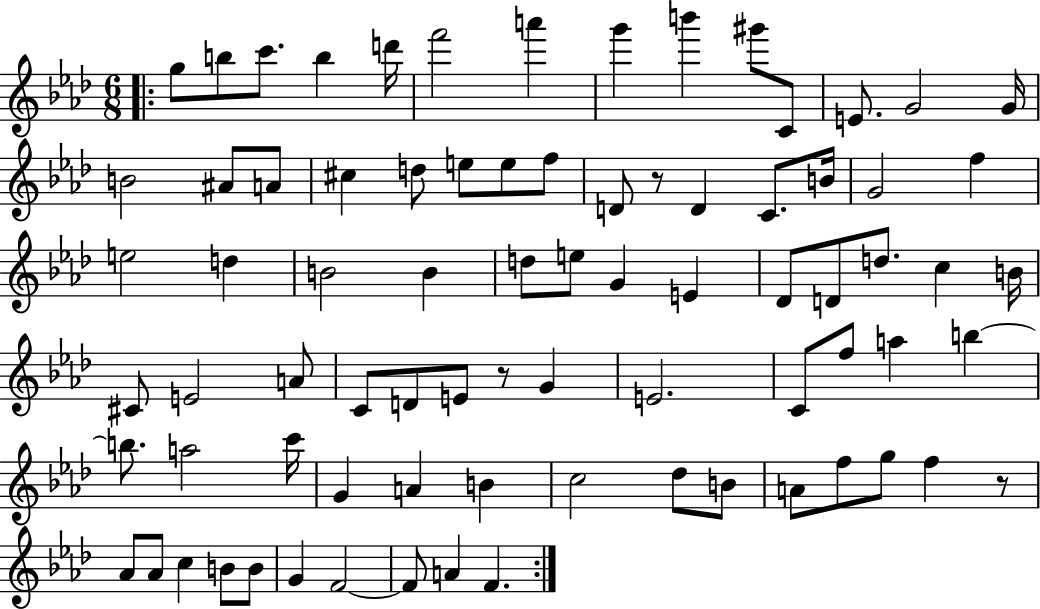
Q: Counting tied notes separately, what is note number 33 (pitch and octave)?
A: D5